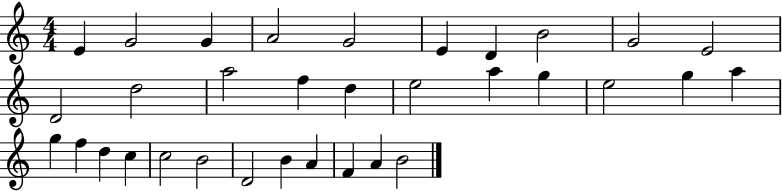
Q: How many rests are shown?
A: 0